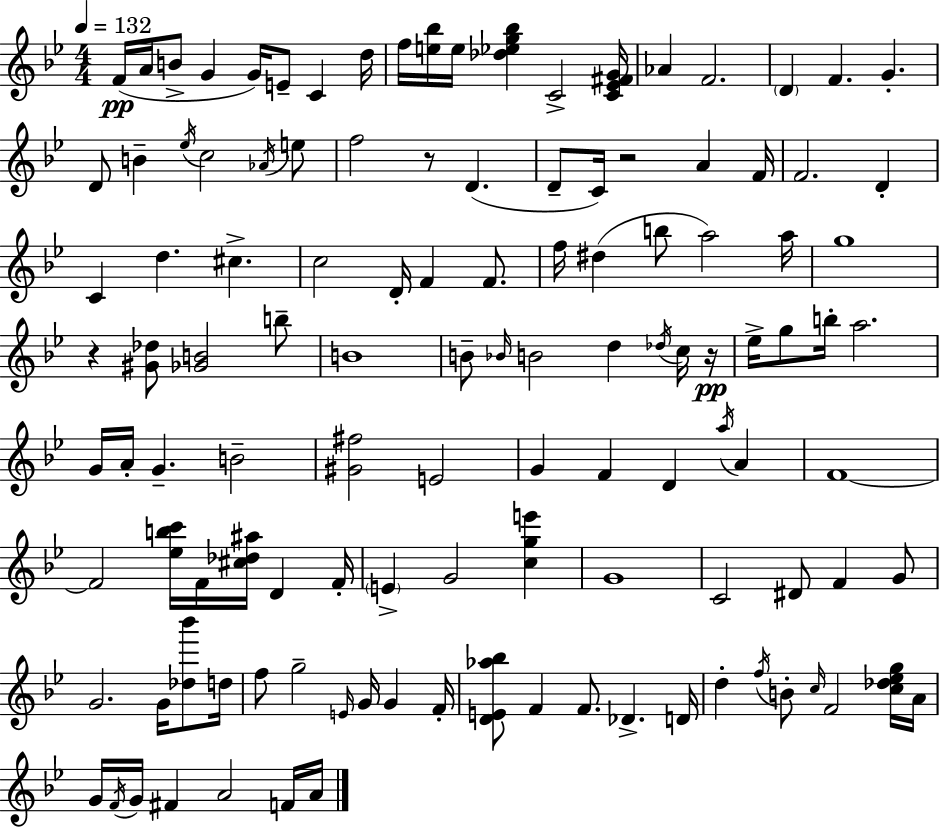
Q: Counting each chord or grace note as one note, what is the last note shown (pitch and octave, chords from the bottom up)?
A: A4